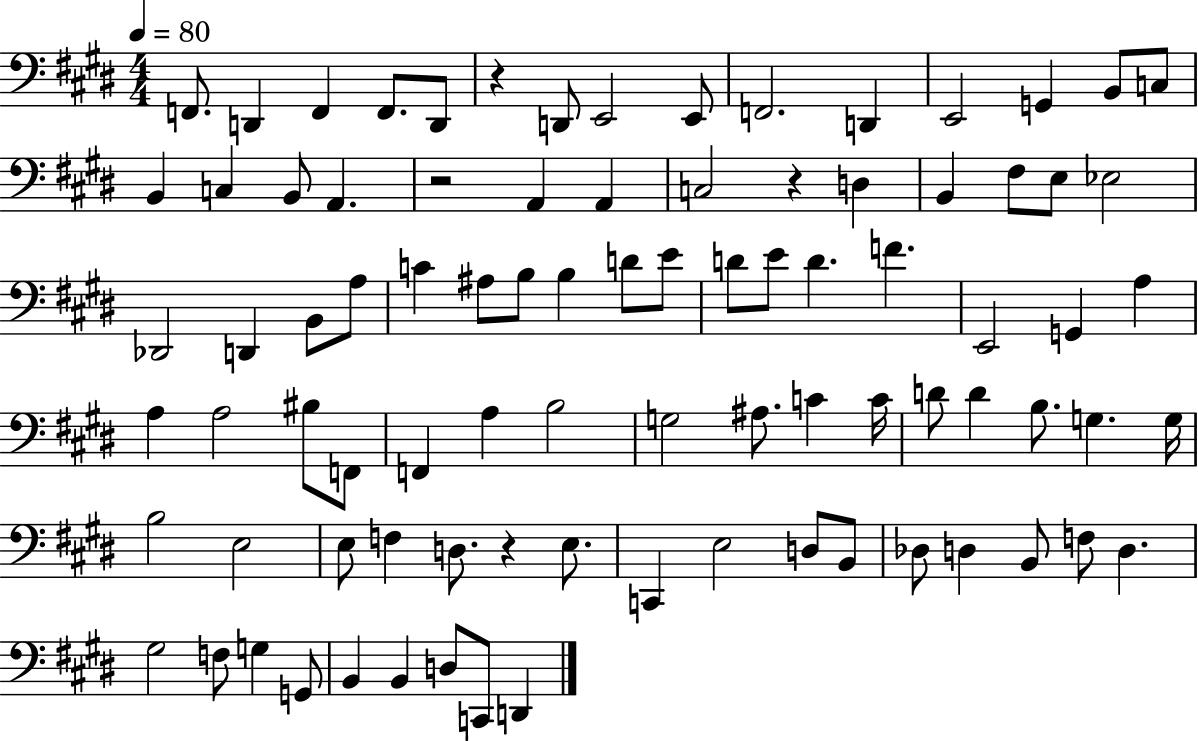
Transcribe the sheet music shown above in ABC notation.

X:1
T:
M:4/4
L:1/8
Q:1/4=80
K:E clef=bass
=F,,3/2 =D,,2 =F,,2 =F,,3/2 =D,, | z2 =D,, E,,4 E,, | =F,,6 =D,,2 | E,,4 =G,,2 B,, =C, |
B,,2 =C,2 B,, A,,3 | z4 A,,2 A,,2 | =C,4 z2 =D,2 | B,,2 F, E, _E,4 |
_D,,4 =D,,2 B,, A, | =C2 ^A, B, B,2 =D E | =D E =D3 =F3 | E,,4 =G,,2 A,2 |
A,2 A,4 ^B, =F,, | =F,,2 A,2 B,4 | =G,4 ^A,3/2 =C2 =C/2 | =D =D2 B,3/2 =G,3 =G,/2 |
B,4 E,4 | E, =F,2 =D,3/2 z2 E,3/2 | =C,,2 E,4 =D, B,, | _D, =D,2 B,, =F, =D,3 |
G,4 =F, =G,2 =G,, | B,,2 B,,2 =D, =C,, =D,,2 |]